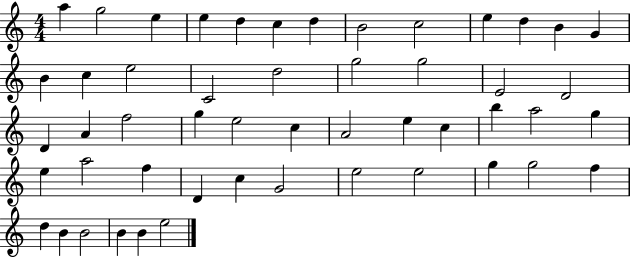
{
  \clef treble
  \numericTimeSignature
  \time 4/4
  \key c \major
  a''4 g''2 e''4 | e''4 d''4 c''4 d''4 | b'2 c''2 | e''4 d''4 b'4 g'4 | \break b'4 c''4 e''2 | c'2 d''2 | g''2 g''2 | e'2 d'2 | \break d'4 a'4 f''2 | g''4 e''2 c''4 | a'2 e''4 c''4 | b''4 a''2 g''4 | \break e''4 a''2 f''4 | d'4 c''4 g'2 | e''2 e''2 | g''4 g''2 f''4 | \break d''4 b'4 b'2 | b'4 b'4 e''2 | \bar "|."
}